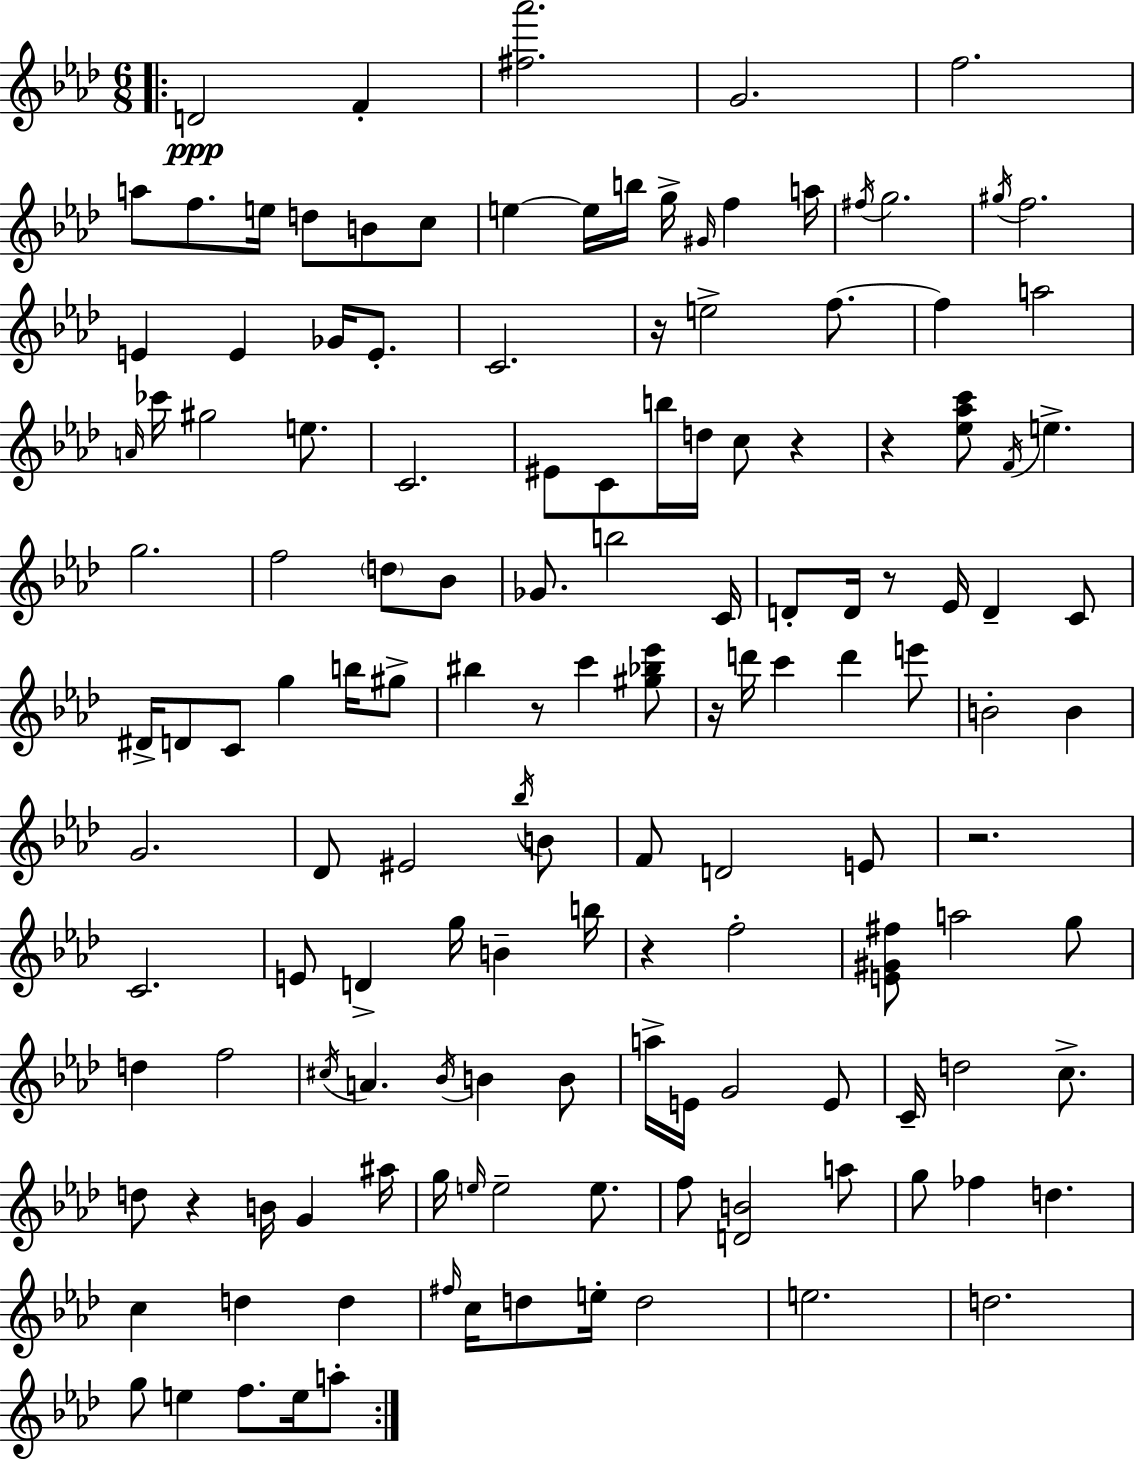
X:1
T:
M:6/8
L:1/8
K:Ab
|: !ppp!=D4 .F2 | [^fa']6 | G6 | f6 |
=a f3/2 =e/2 =d =B c | =e2- =e/2 =b/2 !accent!g/2 {^G/2} f2 =a/2 | {/^f/2} g6 | {/^g/2} f6 |
=E2 =E2 _G/2 .=E3/2 | C6 | z/2 !accent!=e4 f3/2- | f2 =a4 |
{=A/2} _c'/2 ^g4 =e3/2 | C6 | ^E C =b/2 =d/2 c z2 | z2 [eac'] {/F/2} !accent!=e3 |
g6 | f4 =d B | _G3/2 =b4 C/2 | .=D =D/2 z E/2 !tenuto!=D2 C |
!accent!^D/2 =D C g2 =b/2 !accent!^g | ^b2 z c'2 [^g_be'] | z/2 =d'/2 c'2 =d'2 =e' | .=B4 =B2 |
G6 | D ^E4 {/b/2} =B | F =D4 =E | z6 |
C6 | =E !accent!=D2 g/2 !tenuto!=B2 =b/2 | z2 .f4 | [=E^G^f] =a4 =g |
=d2 f4 | {/^c/2} =A3 {/B/2} =B2 =B | !accent!=a/2 =E/2 G4 =E | !tenuto!C/2 =d4 !accent!c3/2 |
=d z2 =B/2 G2 ^a/2 | g/2 {=e/2} !tenuto!=e4 =e3/2 | f [=D=B]4 =a | g _f2 =d3 |
c2 =d2 =d2 | {^f/2} c/2 =d .=e/2 =d4 | =e6 | =d6 |
g =e2 f3/2 =e/2 .=a :|